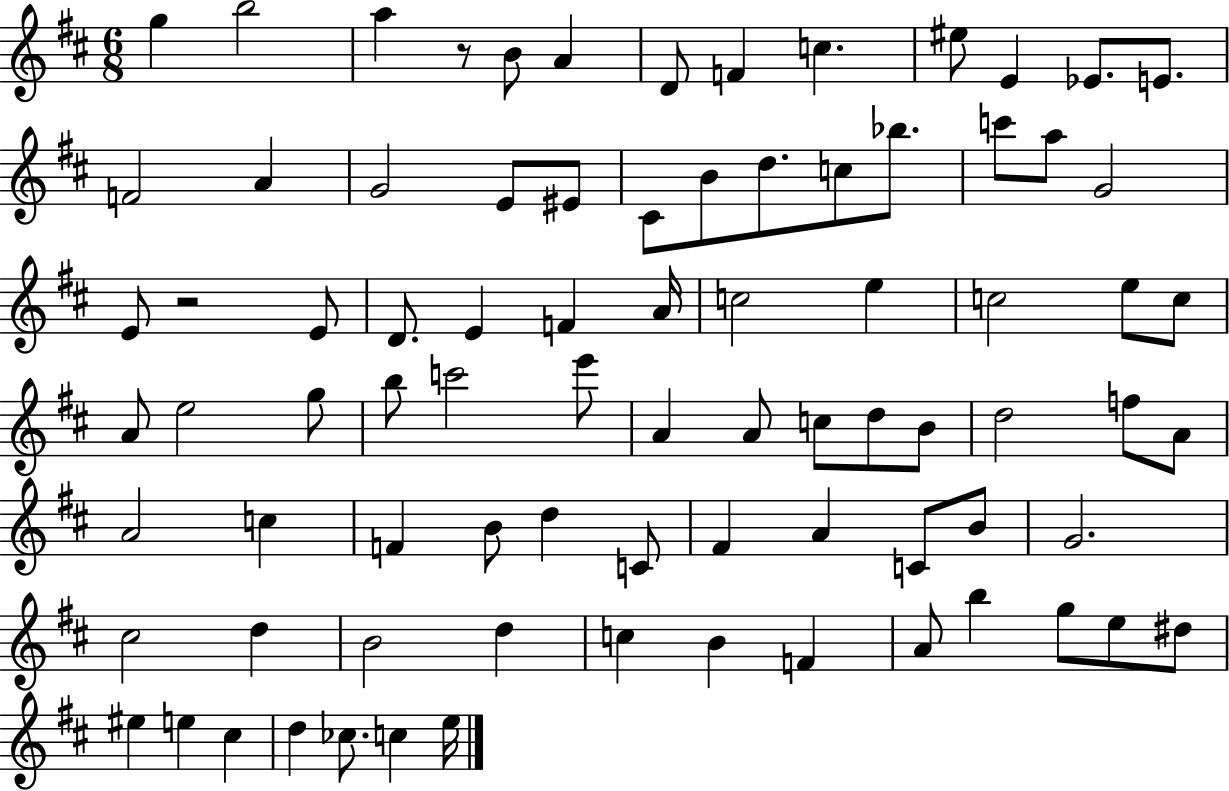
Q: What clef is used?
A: treble